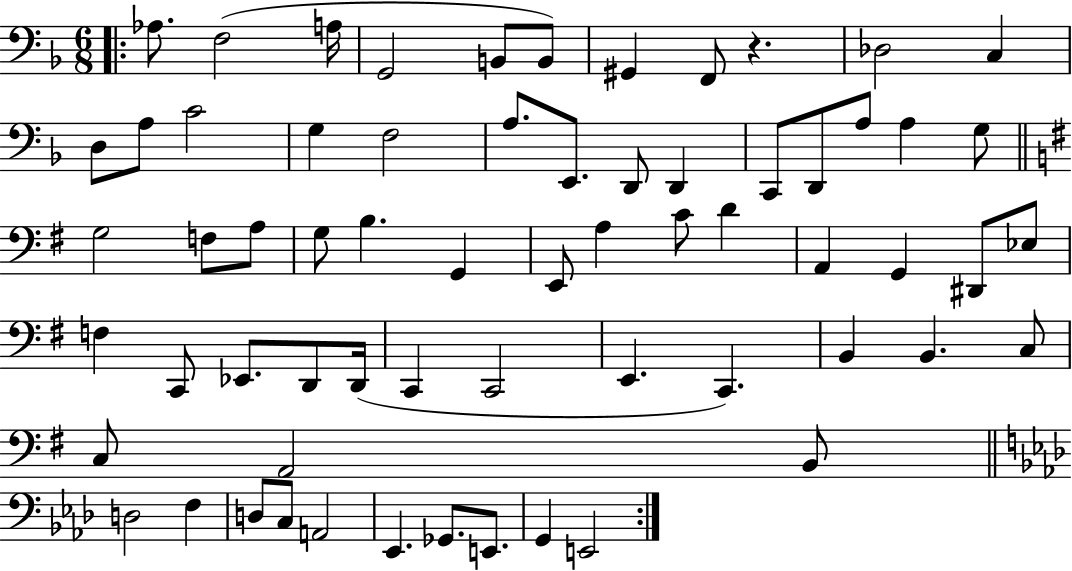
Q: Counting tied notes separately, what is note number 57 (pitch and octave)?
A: C3